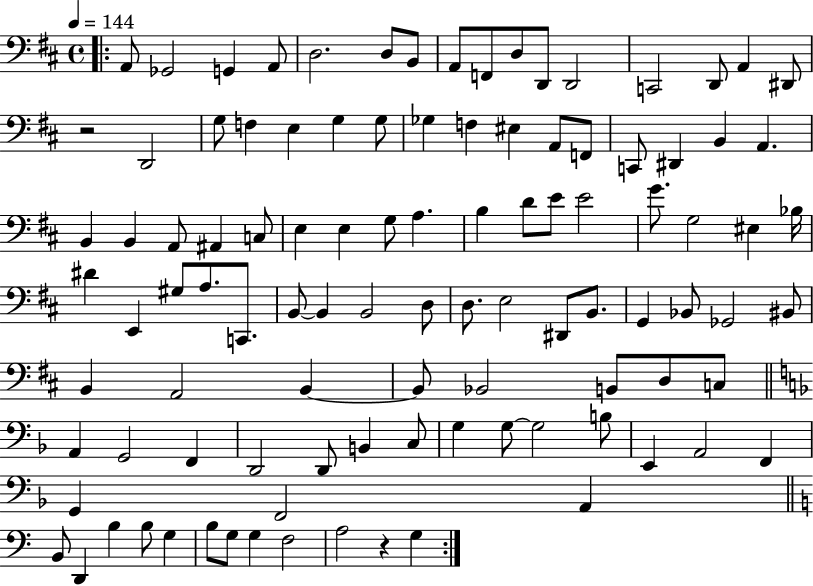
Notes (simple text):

A2/e Gb2/h G2/q A2/e D3/h. D3/e B2/e A2/e F2/e D3/e D2/e D2/h C2/h D2/e A2/q D#2/e R/h D2/h G3/e F3/q E3/q G3/q G3/e Gb3/q F3/q E#3/q A2/e F2/e C2/e D#2/q B2/q A2/q. B2/q B2/q A2/e A#2/q C3/e E3/q E3/q G3/e A3/q. B3/q D4/e E4/e E4/h G4/e. G3/h E#3/q Bb3/s D#4/q E2/q G#3/e A3/e. C2/e. B2/e B2/q B2/h D3/e D3/e. E3/h D#2/e B2/e. G2/q Bb2/e Gb2/h B#2/e B2/q A2/h B2/q B2/e Bb2/h B2/e D3/e C3/e A2/q G2/h F2/q D2/h D2/e B2/q C3/e G3/q G3/e G3/h B3/e E2/q A2/h F2/q G2/q F2/h A2/q B2/e D2/q B3/q B3/e G3/q B3/e G3/e G3/q F3/h A3/h R/q G3/q